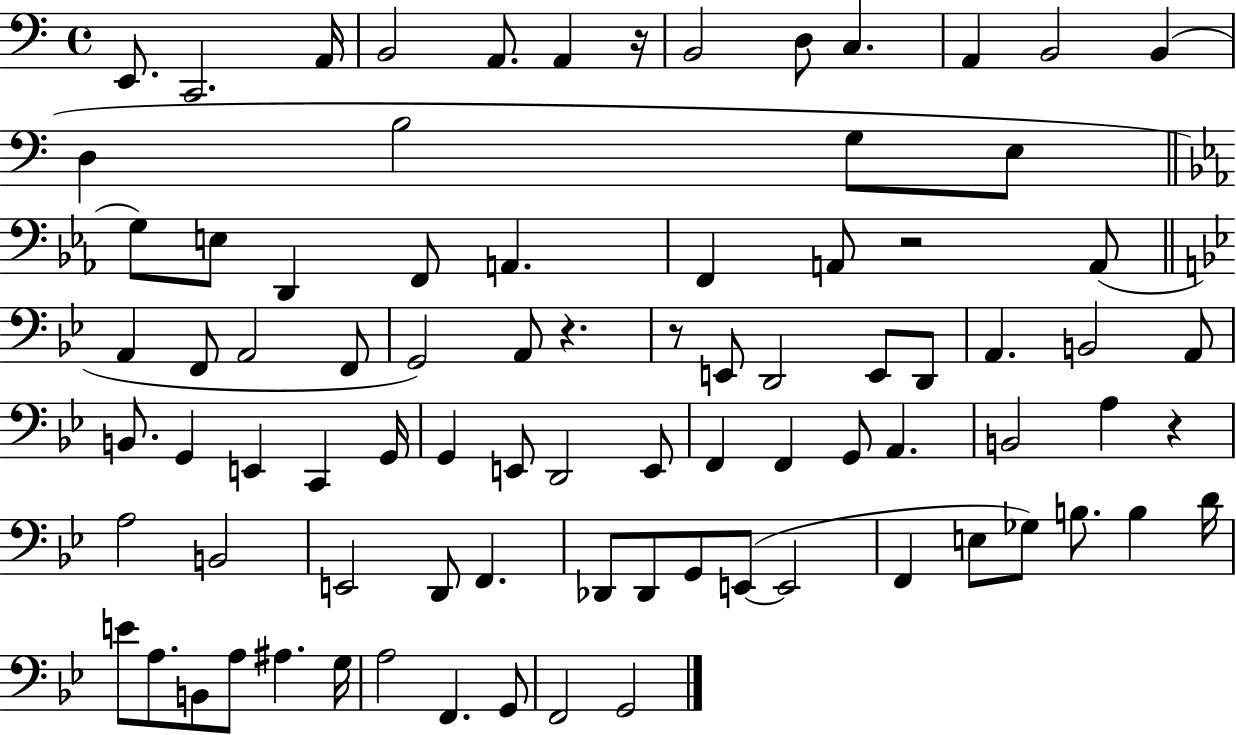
E2/e. C2/h. A2/s B2/h A2/e. A2/q R/s B2/h D3/e C3/q. A2/q B2/h B2/q D3/q B3/h G3/e E3/e G3/e E3/e D2/q F2/e A2/q. F2/q A2/e R/h A2/e A2/q F2/e A2/h F2/e G2/h A2/e R/q. R/e E2/e D2/h E2/e D2/e A2/q. B2/h A2/e B2/e. G2/q E2/q C2/q G2/s G2/q E2/e D2/h E2/e F2/q F2/q G2/e A2/q. B2/h A3/q R/q A3/h B2/h E2/h D2/e F2/q. Db2/e Db2/e G2/e E2/e E2/h F2/q E3/e Gb3/e B3/e. B3/q D4/s E4/e A3/e. B2/e A3/e A#3/q. G3/s A3/h F2/q. G2/e F2/h G2/h